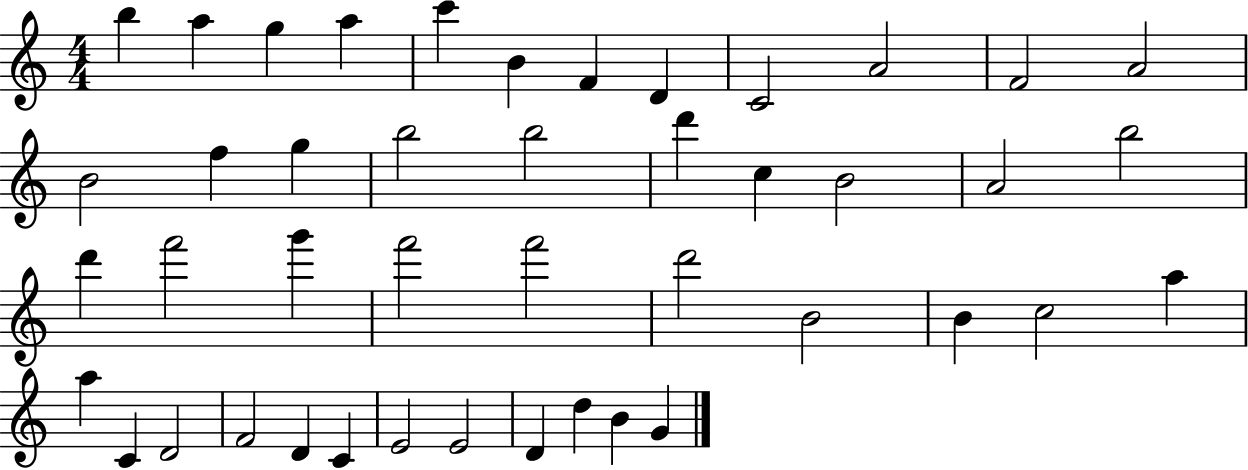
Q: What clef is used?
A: treble